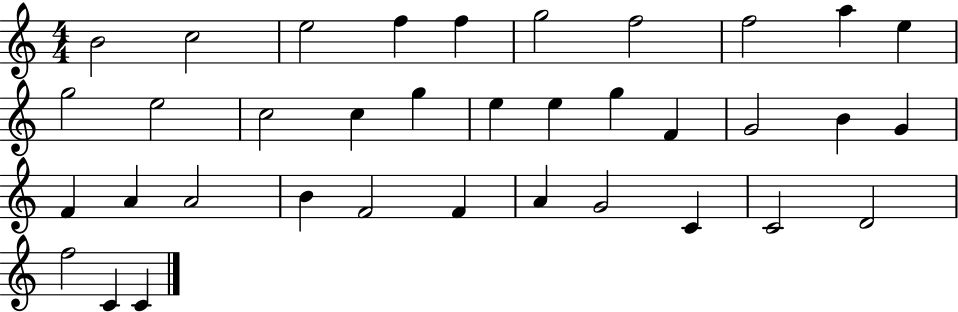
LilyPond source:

{
  \clef treble
  \numericTimeSignature
  \time 4/4
  \key c \major
  b'2 c''2 | e''2 f''4 f''4 | g''2 f''2 | f''2 a''4 e''4 | \break g''2 e''2 | c''2 c''4 g''4 | e''4 e''4 g''4 f'4 | g'2 b'4 g'4 | \break f'4 a'4 a'2 | b'4 f'2 f'4 | a'4 g'2 c'4 | c'2 d'2 | \break f''2 c'4 c'4 | \bar "|."
}